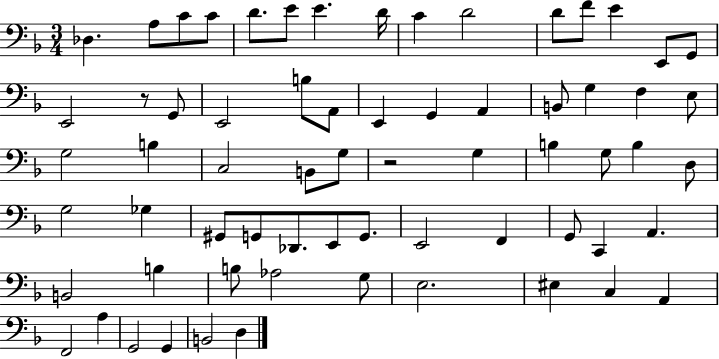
Db3/q. A3/e C4/e C4/e D4/e. E4/e E4/q. D4/s C4/q D4/h D4/e F4/e E4/q E2/e G2/e E2/h R/e G2/e E2/h B3/e A2/e E2/q G2/q A2/q B2/e G3/q F3/q E3/e G3/h B3/q C3/h B2/e G3/e R/h G3/q B3/q G3/e B3/q D3/e G3/h Gb3/q G#2/e G2/e Db2/e. E2/e G2/e. E2/h F2/q G2/e C2/q A2/q. B2/h B3/q B3/e Ab3/h G3/e E3/h. E#3/q C3/q A2/q F2/h A3/q G2/h G2/q B2/h D3/q